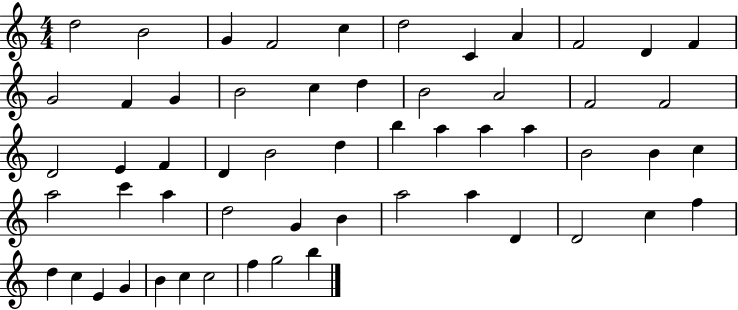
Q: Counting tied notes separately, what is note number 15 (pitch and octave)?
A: B4